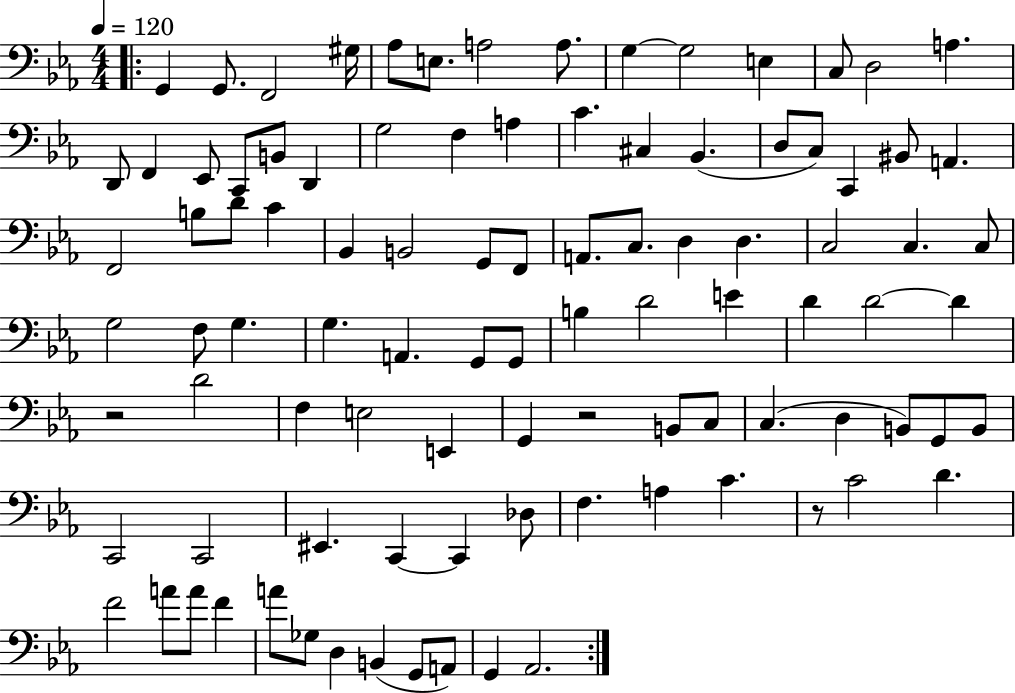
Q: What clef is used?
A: bass